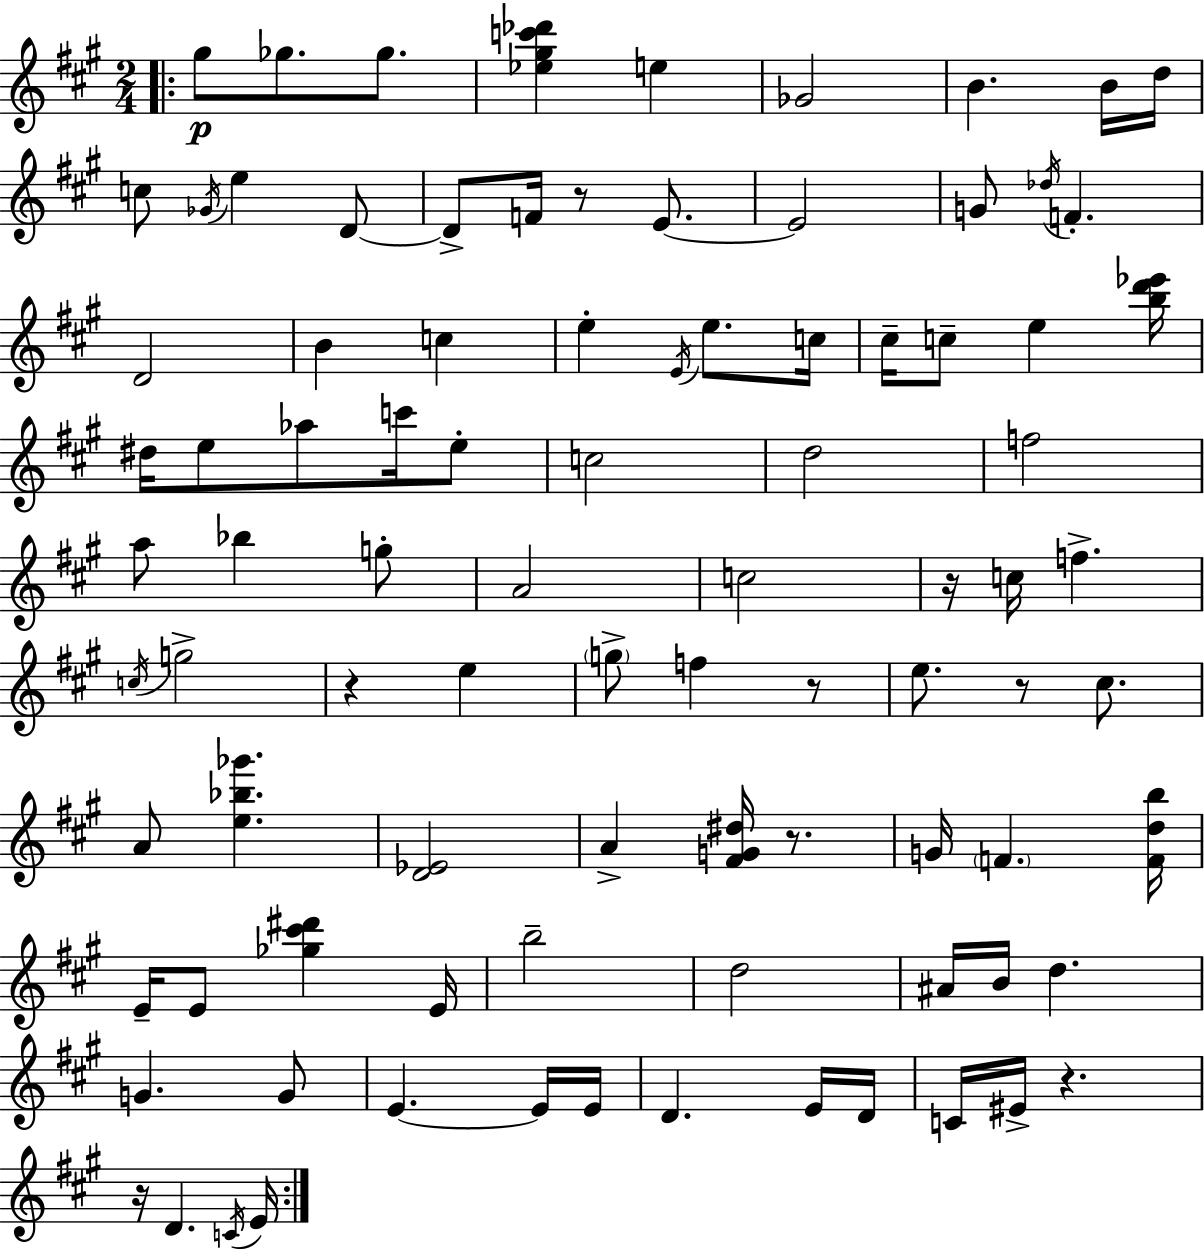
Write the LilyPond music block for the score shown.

{
  \clef treble
  \numericTimeSignature
  \time 2/4
  \key a \major
  \repeat volta 2 { \bar ".|:" gis''8\p ges''8. ges''8. | <ees'' gis'' c''' des'''>4 e''4 | ges'2 | b'4. b'16 d''16 | \break c''8 \acciaccatura { ges'16 } e''4 d'8~ | d'8-> f'16 r8 e'8.~ | e'2 | g'8 \acciaccatura { des''16 } f'4.-. | \break d'2 | b'4 c''4 | e''4-. \acciaccatura { e'16 } e''8. c''16 | cis''16-- c''8-- e''4 <b'' d''' ees'''>16 | \break dis''16 e''8 aes''8 c'''16 e''8-. | c''2 | d''2 | f''2 | \break a''8 bes''4 g''8-. | a'2 | c''2 | r16 c''16 f''4.-> | \break \acciaccatura { c''16 } g''2-> | r4 e''4 | \parenthesize g''8-> f''4 r8 | e''8. r8 cis''8. | \break a'8 <e'' bes'' ges'''>4. | <d' ees'>2 | a'4-> <fis' g' dis''>16 r8. | g'16 \parenthesize f'4. <f' d'' b''>16 | \break e'16-- e'8 <ges'' cis''' dis'''>4 e'16 | b''2-- | d''2 | ais'16 b'16 d''4. | \break g'4. g'8 | e'4.~ e'16 e'16 | d'4. e'16 d'16 | c'16 eis'16-> r4. | \break r16 d'4. \acciaccatura { c'16 } e'16 | }
}